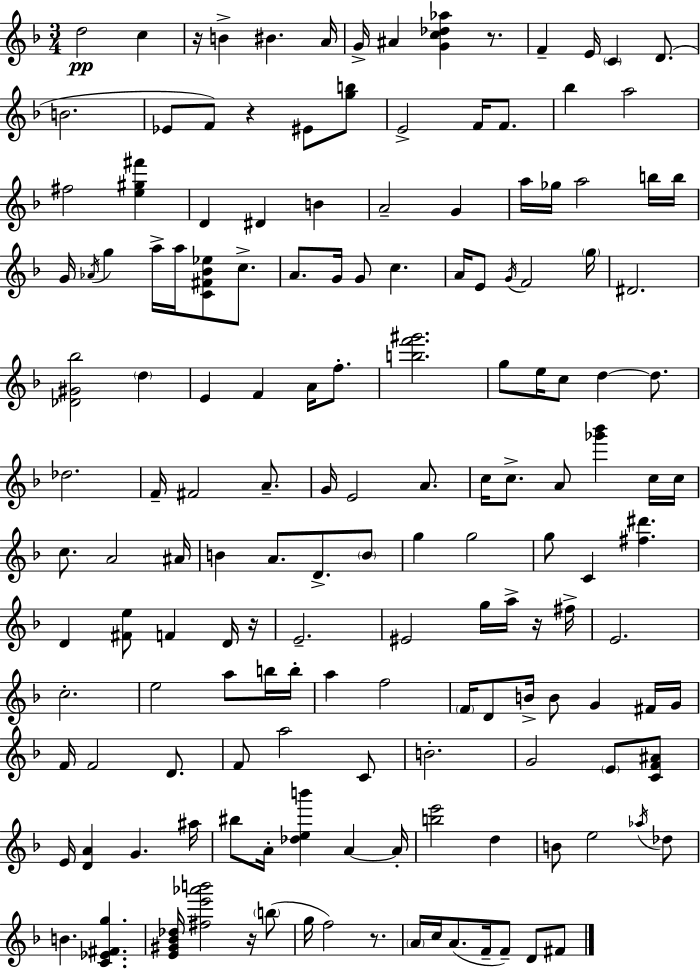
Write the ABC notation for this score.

X:1
T:
M:3/4
L:1/8
K:F
!pp!d4 c2 | z/2 !accent!=B2 ^B3 A/2 | !accent!G/2 ^A2 [Gc_d_a]2 z3/2 | !tenuto!F2 E/2 C2 (D3/2 |
=B6 | _E F) z2 ^E [g=b] | !accent!E4 F/2 F3/2 | b2 a4 |
^f4 [e^g^f']2 | D2 ^D2 =B2 | !tenuto!A4 G2 | a/2 _g/2 a4 =b/2 =b/2 |
G/2 {/_A/2} g2 !accent!=a/2 =a/2 [C^FB_e] !accent!c3/2 | A3/2 G/2 G c3 | A/2 E {/G/2} F4 g/2 | ^D6 |
[_D^Gb]4 =d2 | E2 F2 A/2 .f3/2 | [=bf'^g']6 | g e/2 c d2- d3/2 |
_d6 | !tenuto!F/2 ^F4 !tenuto!A3/2 | G/2 E4 A3/2 | c/2 !accent!c3/2 A [_g'b']2 c/2 c/2 |
c3/2 A4 ^A/2 | =B2 A3/2 !accent!D3/2 =B | g2 g4 | g C2 [^f^d']3 |
D2 [^Fe] =F2 D/2 z/2 | !tenuto!E6 | ^E4 g/2 !accent!a/2 z/2 !accent!^f/2 | E6 |
.c6 | e4 a =b/2 .=b/2 | a2 f4 | F/2 D !accent!=B/2 =B G2 ^F/2 G/2 |
F/2 F4 D3/2 | F a4 C | .=B6 | G4 E [CF^A] |
E/2 [DA]2 G3 ^a/2 | ^b .A/2 [_de=b']2 A2- .A/2 | [=be']4 d2 | =B e4 {/_a/2} _d |
=B3 [C_E^Fg]3 | [E^GB_d]/2 [^fe'_a'=b']4 z/2 (=b | g/2 f4) z3/2 | A/2 c/2 (A3/2 !tenuto!F/2 !tenuto!F) D ^F |]